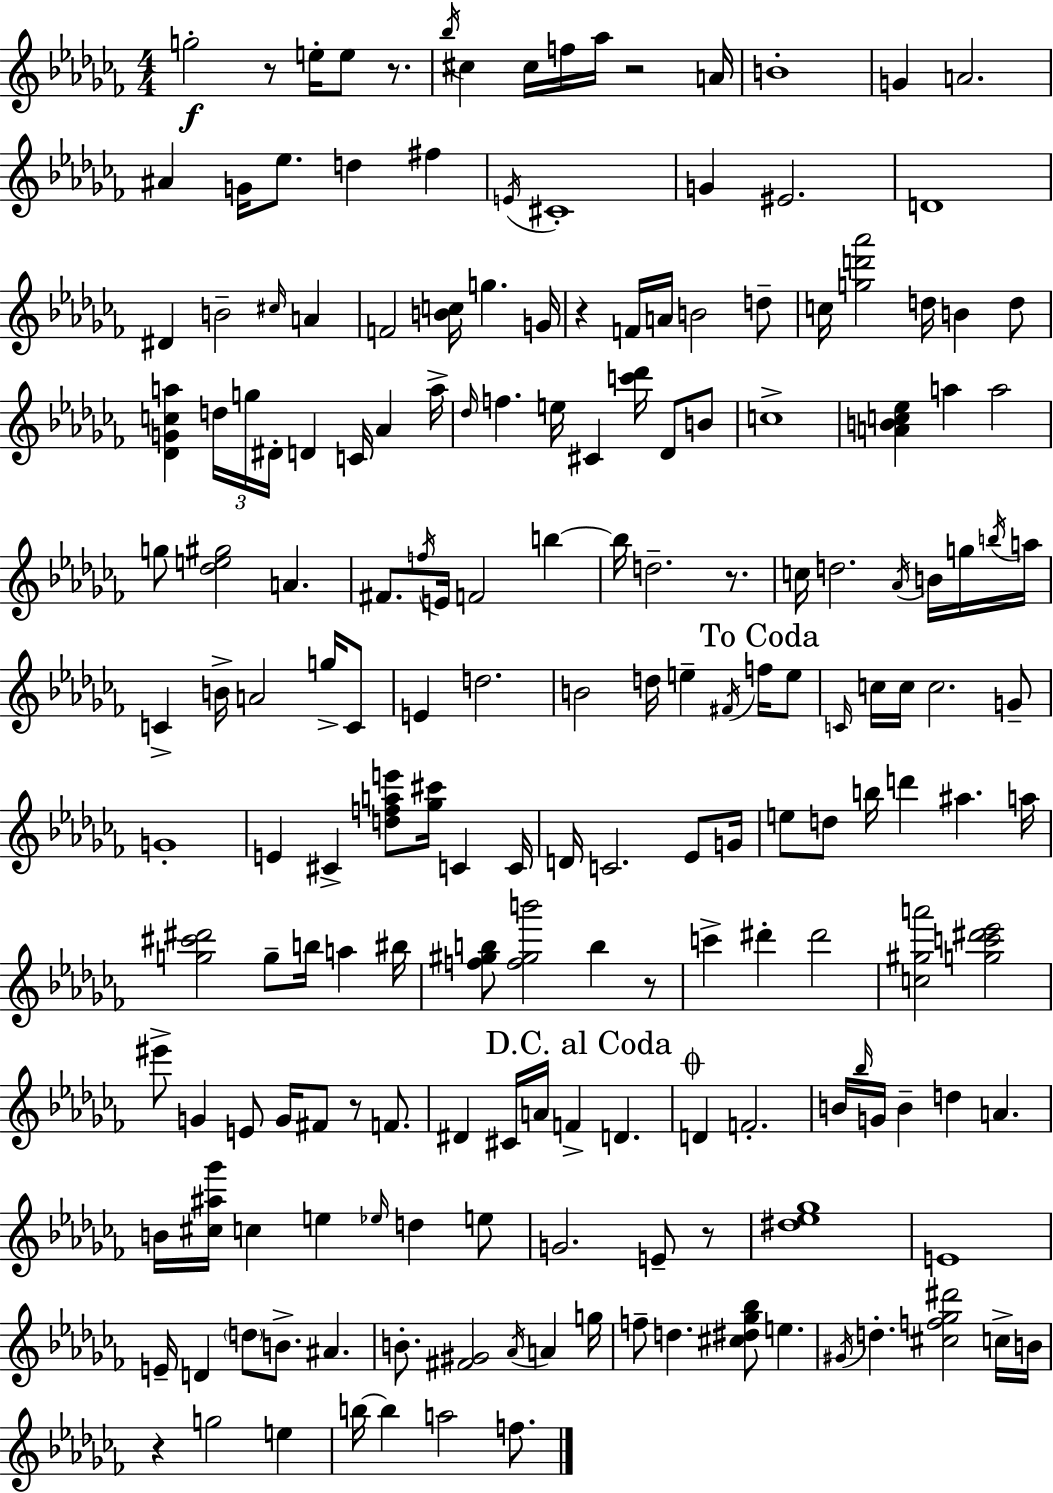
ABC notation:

X:1
T:
M:4/4
L:1/8
K:Abm
!f!.=g4 z .=e/2 =e z3/2 | {/b/2} ^c2 ^c/2 =f/2 a/2 z4 =A/2 | .=B8 | =G2 =A6 |
^A2 =G/2 e3/2 =d2 ^f2 | {/=E/2} .^C8 | =G2 ^E6 | =D8 |
^D2 !tenuto!=B4 {^c/2} =A2 | =F4 [=B=c]/2 =g3 =G/2 | z2 =F/2 =A/2 =B4 !tenuto!=d | =c/2 [=g=d'a']4 =d/2 =B2 =d |
[D=G=c=a]2 (3=d/2 =g/2 .^D/2 =D2 =C/2 _A2 !accent!=a/2 | {d/2} =f3 =e/2 ^C2 [=c'd']/2 D =B | !accent!=c8 | [=A=B=ce]2 =a2 =a4 |
=g [d=e^g]4 =A3 | ^F3/2 {/=f/2} =E/2 =F4 =b2- | =b/2 !tenuto!=d6 z3/2 | =c/2 =d6 {/A/2} =B/2 =g/2 {/=b/2} =a/2 |
!accent!=C2 !accent!=B/2 =A4 !accent!=g/2 =C | =E2 =d6 | =B4 =d/2 !tenuto!=e2 {/^F/2} =f/2 =e "^To Coda"| {=C/2} =c/2 =c/2 =c6 !tenuto!=G |
.=G8 | =E2 !accent!^C2 [=d=f=a=e'] [g^c']/2 =C2 =C/2 | =D/2 =C6 E =G/2 | =e =d =b/2 =d'2 ^a3 =a/2 |
[=g^c'^d']4 !tenuto!=g =b/2 =a2 ^b/2 | [=f^g=b] [=f^g=b']4 =b2 z | !accent!=c'2 .^d'2 ^d'4 | [=c^g=a']4 [=g=c'^d'e']4 |
!accent!^e' =G2 =E =G/2 ^F z =F3/2 | ^D2 ^C/2 =A/2 !accent!=F2 =D3 "^D.C. al Coda"| !coda!=D2 .=F6 | =B/2 {_b/2} =G/2 !tenuto!=B2 =d2 =A3 |
=B/2 [^c^ag']/2 =c2 =e2 {_e/2} =d2 =e | =G6 !tenuto!=E z | [^deg]8 | =E8 |
!tenuto!=E/2 =D2 =d !accent!=B3/2 ^A3 | .=B3/2 [^F^G]4 {/A/2} =A2 =g/2 | !tenuto!=f =d3 [^c^dgb] =e3 | {/^G/2} .=d3 [^c=f_g^d']4 !accent!=c/2 =B/2 |
z2 =g4 =e2 | =b/2- =b2 =a4 =f3/2 |]